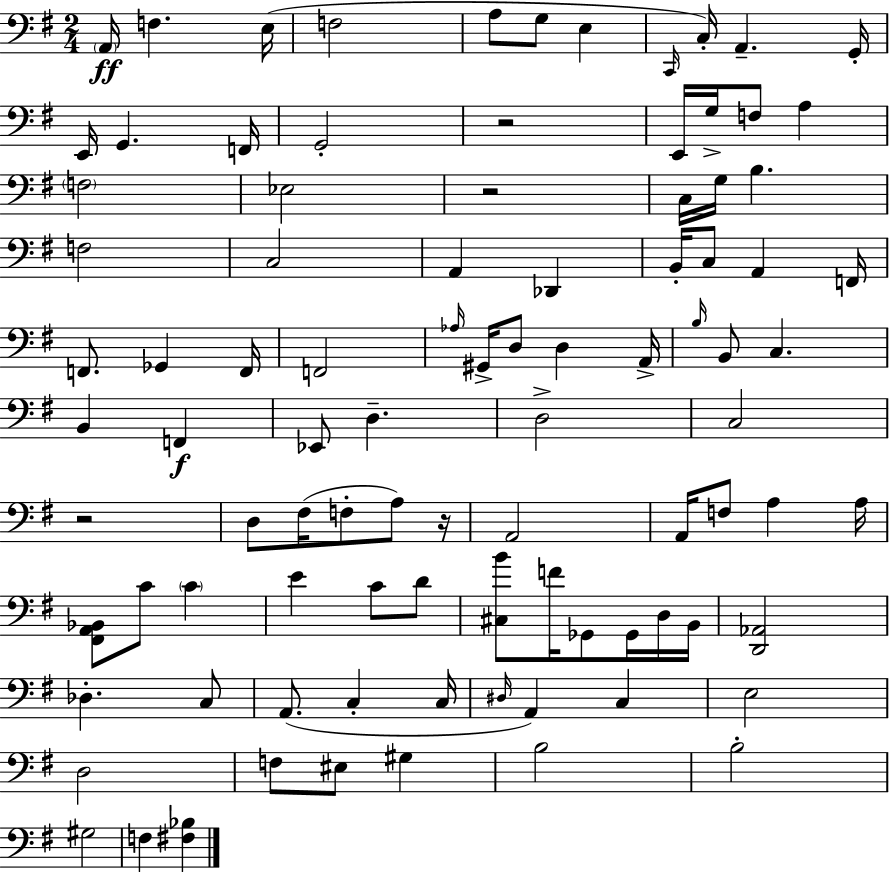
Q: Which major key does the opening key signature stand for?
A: G major